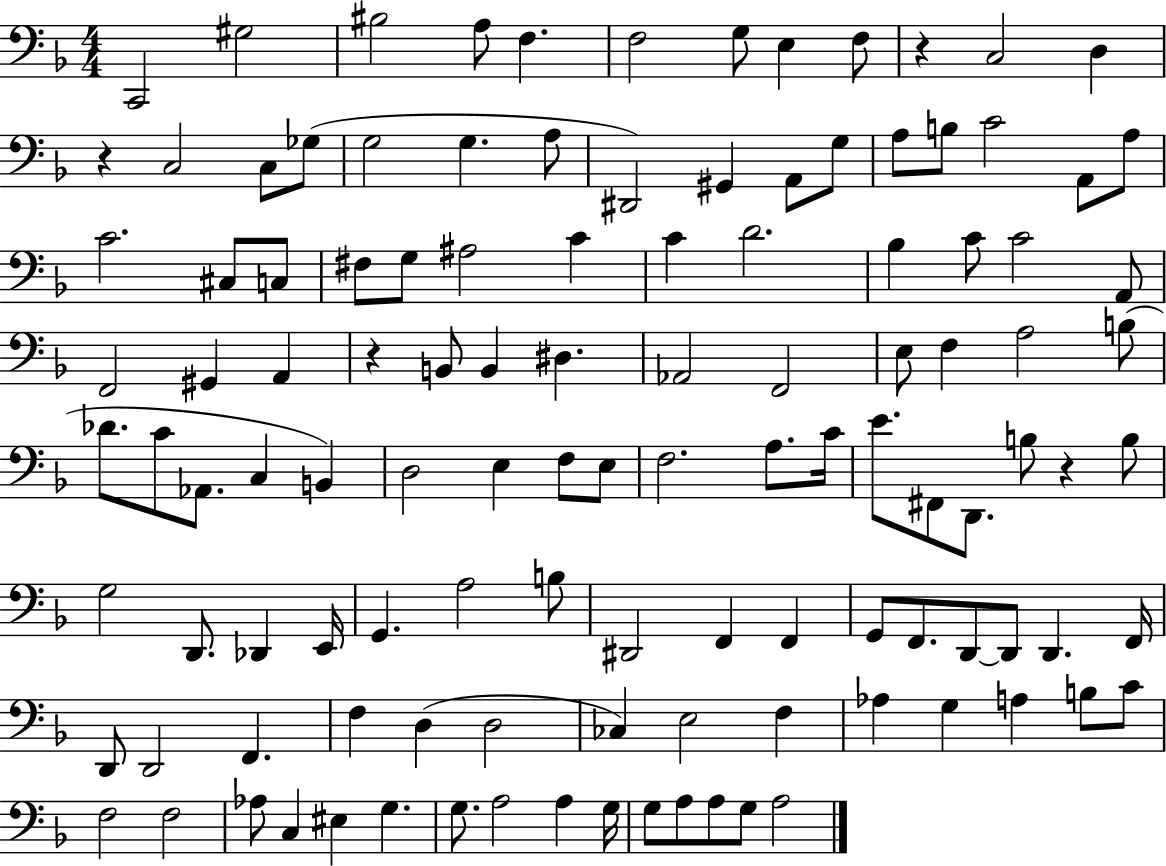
X:1
T:
M:4/4
L:1/8
K:F clef=bass
C,,4 ^G,4 | ^B,4 A, F,3 | F,4 G, E,2 F, | z2 C,4 D,2 |
z2 C,4 C, (_G, | G,4 G,3 A, | ^D,,4) ^G,,2 A,, =G, | A, =B, C4 A,, A, |
C6 ^C, =C, | ^F, G, ^A,4 C2 | C2 D6 | B,2 C C4 A,, |
F,,4 ^G,,2 A,,2 | z2 =B,, =B,,2 ^D,3 | _A,,4 F,,4 | E, F,2 A,4 (=B, |
_D3/2 C _A,,3/2 C,2 =B,,2) | D,4 E,2 F, E, | F,6 A,3/2 C/2 | E3/2 ^F,, D,,3/2 =B, z2 =B, |
G,4 D,,3/2 _D,,2 E,,/2 | G,,3 A,4 =B, | ^D,,4 F,,2 F,,2 | G,, F,,3/2 D,,- D,, D,,3 F,,/2 |
D,, D,,4 F,,3 | F,2 (D,2 D,4 | _C,2) E,4 F,2 | _A,2 G,2 =A,2 =B, C |
F,4 F,4 | _A, C,2 ^E,2 G,3 | G,3/2 A,4 A,2 G,/2 | G, A, A, G, A,4 |]